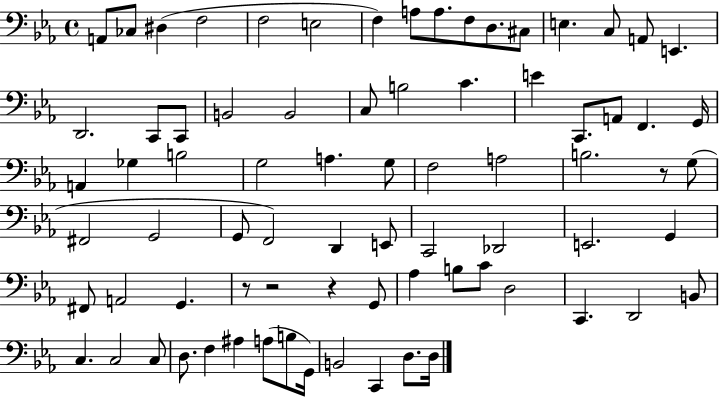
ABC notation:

X:1
T:
M:C
L:1/8
K:Eb clef=bass
=A,, _C, (^D,2 F,4 | F,4 =E,4 | F,2) =A, =A,3/2 F, D,3/2 ^C, | =E,3 C, =A,, =E,,3 |
D,,6 C,, C,, | =B,,4 =B,,4 | C, =B,4 C3 | =E2 C,,3/2 =A,, F,,3 G,,/2 |
=A,,2 _G,2 =B,4 | G,4 =A,3 G, | F,4 =A,4 | =B,6 z (G, |
^F,,4 G,,4 | G,, F,,4) D,,2 =E,, | C,,4 _D,,4 | =E,,6 G,,2 |
^F,, =A,,4 G,,3 | z z4 z2 G,, | A,2 =B, C D,4 | C,,3 D,,4 =B,, |
C,3 C,4 C, | D,3/2 F,2 ^A,2 (=A, =B, G,,/2) | =B,,4 C,,2 D,3/2 D,/2 |]